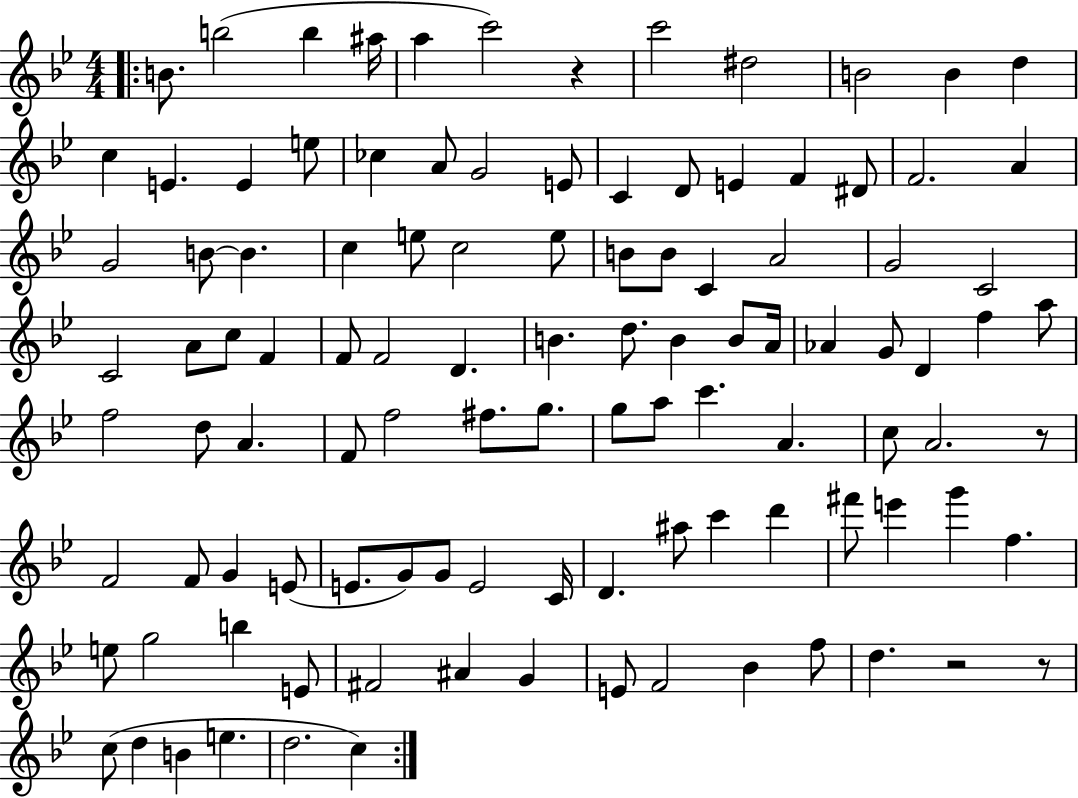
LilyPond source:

{
  \clef treble
  \numericTimeSignature
  \time 4/4
  \key bes \major
  \repeat volta 2 { \bar ".|:" b'8. b''2( b''4 ais''16 | a''4 c'''2) r4 | c'''2 dis''2 | b'2 b'4 d''4 | \break c''4 e'4. e'4 e''8 | ces''4 a'8 g'2 e'8 | c'4 d'8 e'4 f'4 dis'8 | f'2. a'4 | \break g'2 b'8~ b'4. | c''4 e''8 c''2 e''8 | b'8 b'8 c'4 a'2 | g'2 c'2 | \break c'2 a'8 c''8 f'4 | f'8 f'2 d'4. | b'4. d''8. b'4 b'8 a'16 | aes'4 g'8 d'4 f''4 a''8 | \break f''2 d''8 a'4. | f'8 f''2 fis''8. g''8. | g''8 a''8 c'''4. a'4. | c''8 a'2. r8 | \break f'2 f'8 g'4 e'8( | e'8. g'8) g'8 e'2 c'16 | d'4. ais''8 c'''4 d'''4 | fis'''8 e'''4 g'''4 f''4. | \break e''8 g''2 b''4 e'8 | fis'2 ais'4 g'4 | e'8 f'2 bes'4 f''8 | d''4. r2 r8 | \break c''8( d''4 b'4 e''4. | d''2. c''4) | }
}